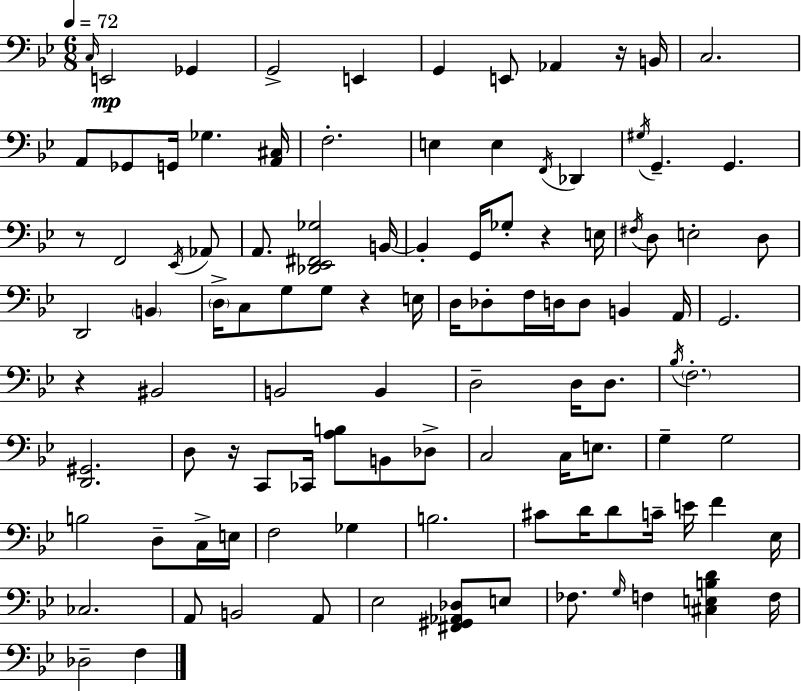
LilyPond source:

{
  \clef bass
  \numericTimeSignature
  \time 6/8
  \key bes \major
  \tempo 4 = 72
  \grace { c16 }\mp e,2 ges,4 | g,2-> e,4 | g,4 e,8 aes,4 r16 b,16 | c2. | \break a,8 ges,8 g,16 ges4. <a, cis>16 | f2.-. | e4 e4 \acciaccatura { f,16 } des,4 | \acciaccatura { gis16 } g,4.-- g,4. | \break r8 f,2 \acciaccatura { ees,16 } aes,8 | a,8. <des, ees, fis, ges>2 b,16~ | b,4-. g,16 ges8-. r4 e16 | \acciaccatura { fis16 } d8 e2-. d8 | \break d,2 \parenthesize b,4 | \parenthesize d16-> c8 g8 g8 r4 e16 | d16 des8-. f16 d16 d8 b,4 a,16 | g,2. | \break r4 bis,2 | b,2 b,4 | d2-- d16 d8. | \acciaccatura { bes16 } \parenthesize f2.-. | \break <d, gis,>2. | d8 r16 c,8 ces,16 <a b>8 b,8 des8-> | c2 c16 e8. | g4-- g2 | \break b2 d8-- c16-> e16 | f2 ges4 | b2. | cis'8 d'16 d'8 c'16-- e'16 f'4 ees16 | \break ces2. | a,8 b,2 a,8 | ees2 <fis, gis, aes, des>8 e8 | fes8. \grace { g16 } f4 <cis e b d'>4 f16 | \break des2-- f4 | \bar "|."
}